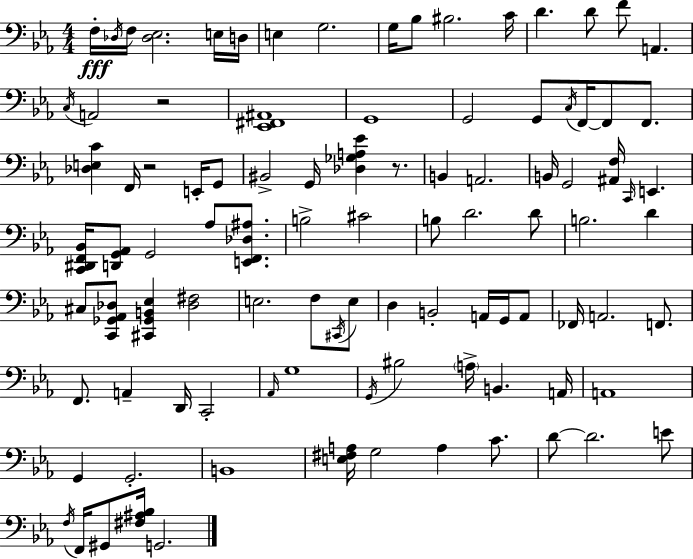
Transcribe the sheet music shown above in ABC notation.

X:1
T:
M:4/4
L:1/8
K:Cm clef=bass
!fff!.F,/2 {/_D,/2} F,/2 [_D,E,]6 =E,/2 =D,/2 | =E,2 G,6 | G,/2 B, ^B,6 C/2 | D3 D F =A,,3 |
{/C,/2} =A,,4 z4 | [E,,^F,,^A,,]8 | G,,8 | G,,4 G,, {/C,/2} F,,/2- F,, F,,3/2 |
[_D,=E,C]2 F,,/2 z4 .=E,,/2 G,, | !accent!^B,,4 G,,/2 [_D,_G,=A,E]2 z3/2 | =B,,2 =A,,6 | =B,,/2 G,,4 [^A,,F,]/2 {C,,/2} =E,,3 |
[C,,^D,,F,,B,,]/2 [=D,,G,,A,,] G,,4 A, [=E,,F,,_D,^A,]3/2 | !accent!=B,4 ^C4 | =B, D6 D | =B,6 D2 |
^C, [=C,,_G,,A,,_D,] [^C,,_G,,=B,,E,]2 [_D,^F,]4 | =E,6 F, {/^C,,/2} =E, | D,2 .=B,,4 =A,,/2 G,,/2 =A,, | _F,,/2 =A,,6 =F,,3/2 |
F,,3/2 !tenuto!=A,,2 D,,/2 .C,,4 | {A,,/2} G,8 | {/G,,/2} ^B,4 !accent!=A,/2 =B,,3 =A,,/2 | =A,,8 |
G,,2 .G,,6 | =B,,8 | [=E,^F,=A,]/2 G,4 =A,2 C3/2 | D- D6 =E |
{/F,/2} F,,/2 ^G,, [^F,^A,B,]/2 =G,,6 |]